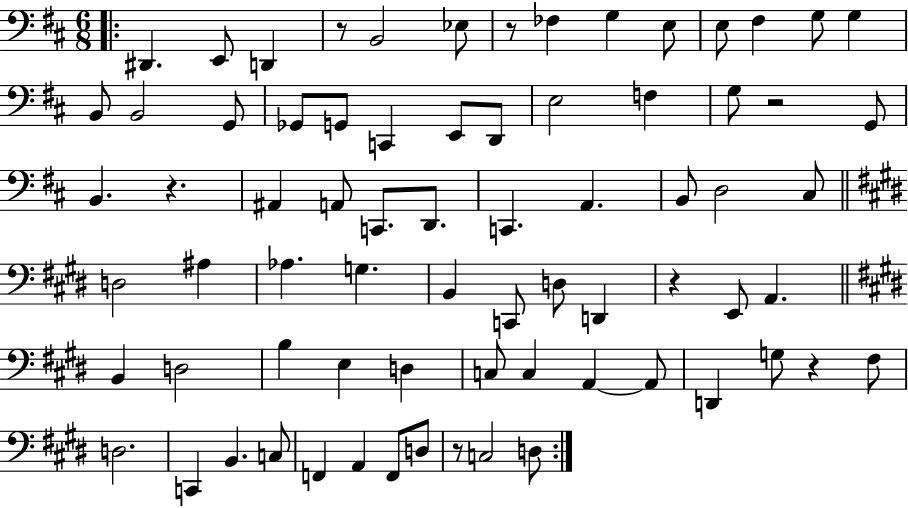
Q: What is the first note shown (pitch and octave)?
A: D#2